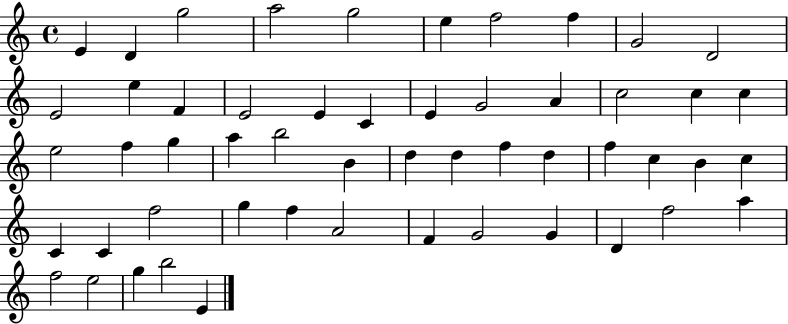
{
  \clef treble
  \time 4/4
  \defaultTimeSignature
  \key c \major
  e'4 d'4 g''2 | a''2 g''2 | e''4 f''2 f''4 | g'2 d'2 | \break e'2 e''4 f'4 | e'2 e'4 c'4 | e'4 g'2 a'4 | c''2 c''4 c''4 | \break e''2 f''4 g''4 | a''4 b''2 b'4 | d''4 d''4 f''4 d''4 | f''4 c''4 b'4 c''4 | \break c'4 c'4 f''2 | g''4 f''4 a'2 | f'4 g'2 g'4 | d'4 f''2 a''4 | \break f''2 e''2 | g''4 b''2 e'4 | \bar "|."
}